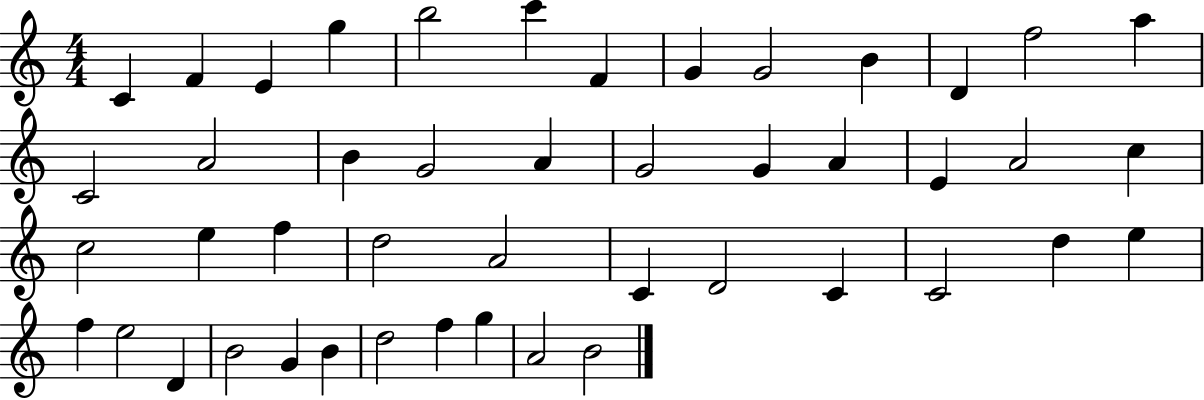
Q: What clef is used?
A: treble